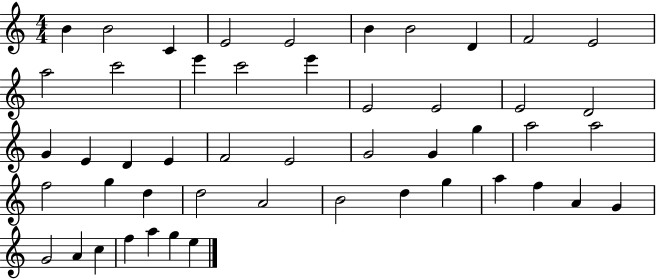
B4/q B4/h C4/q E4/h E4/h B4/q B4/h D4/q F4/h E4/h A5/h C6/h E6/q C6/h E6/q E4/h E4/h E4/h D4/h G4/q E4/q D4/q E4/q F4/h E4/h G4/h G4/q G5/q A5/h A5/h F5/h G5/q D5/q D5/h A4/h B4/h D5/q G5/q A5/q F5/q A4/q G4/q G4/h A4/q C5/q F5/q A5/q G5/q E5/q